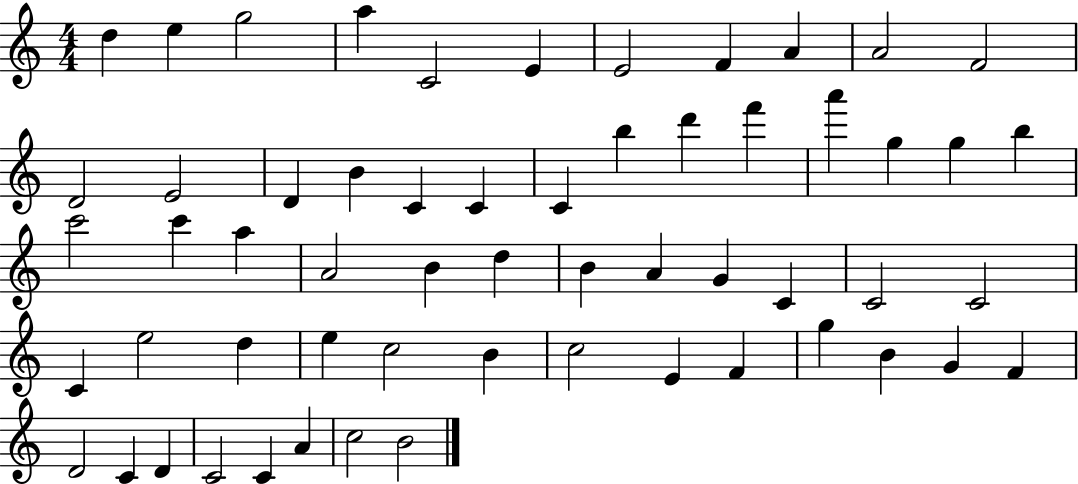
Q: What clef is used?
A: treble